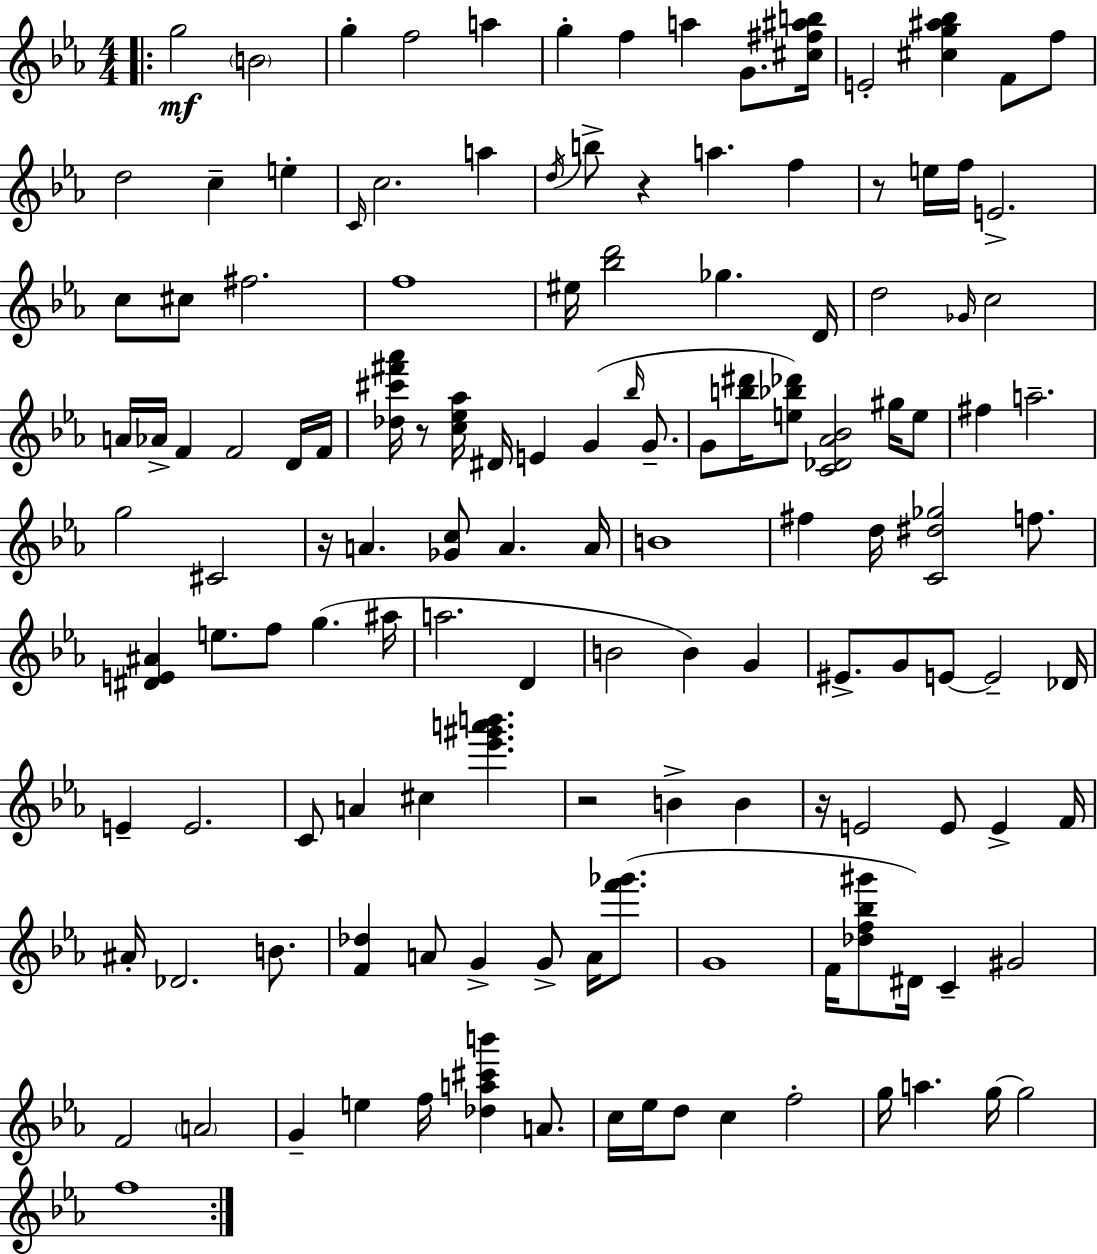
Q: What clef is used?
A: treble